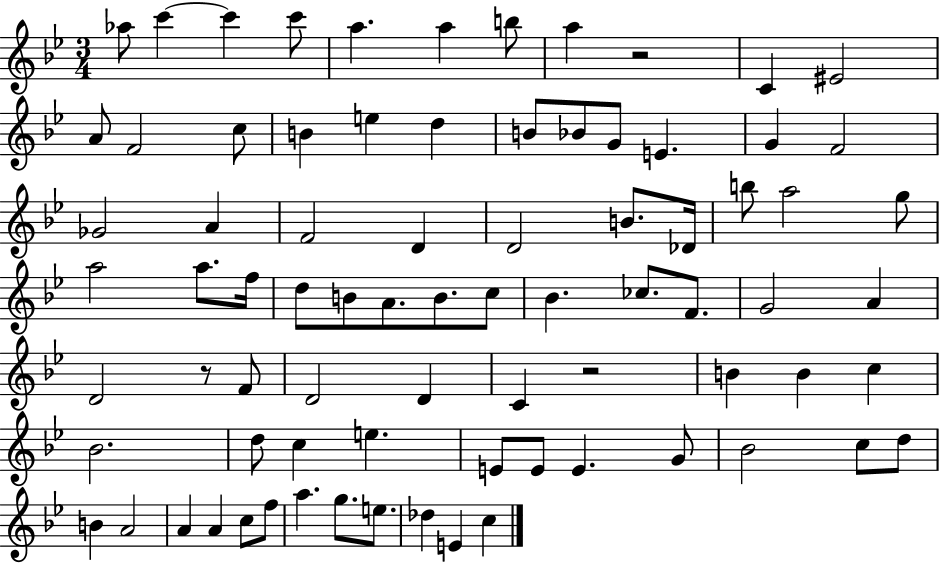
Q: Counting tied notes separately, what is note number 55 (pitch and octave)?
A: D5